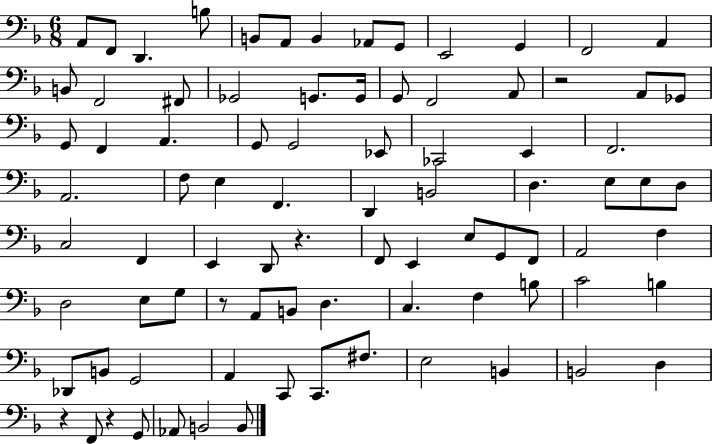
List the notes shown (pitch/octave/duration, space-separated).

A2/e F2/e D2/q. B3/e B2/e A2/e B2/q Ab2/e G2/e E2/h G2/q F2/h A2/q B2/e F2/h F#2/e Gb2/h G2/e. G2/s G2/e F2/h A2/e R/h A2/e Gb2/e G2/e F2/q A2/q. G2/e G2/h Eb2/e Cb2/h E2/q F2/h. A2/h. F3/e E3/q F2/q. D2/q B2/h D3/q. E3/e E3/e D3/e C3/h F2/q E2/q D2/e R/q. F2/e E2/q E3/e G2/e F2/e A2/h F3/q D3/h E3/e G3/e R/e A2/e B2/e D3/q. C3/q. F3/q B3/e C4/h B3/q Db2/e B2/e G2/h A2/q C2/e C2/e. F#3/e. E3/h B2/q B2/h D3/q R/q F2/e R/q G2/e Ab2/e B2/h B2/e